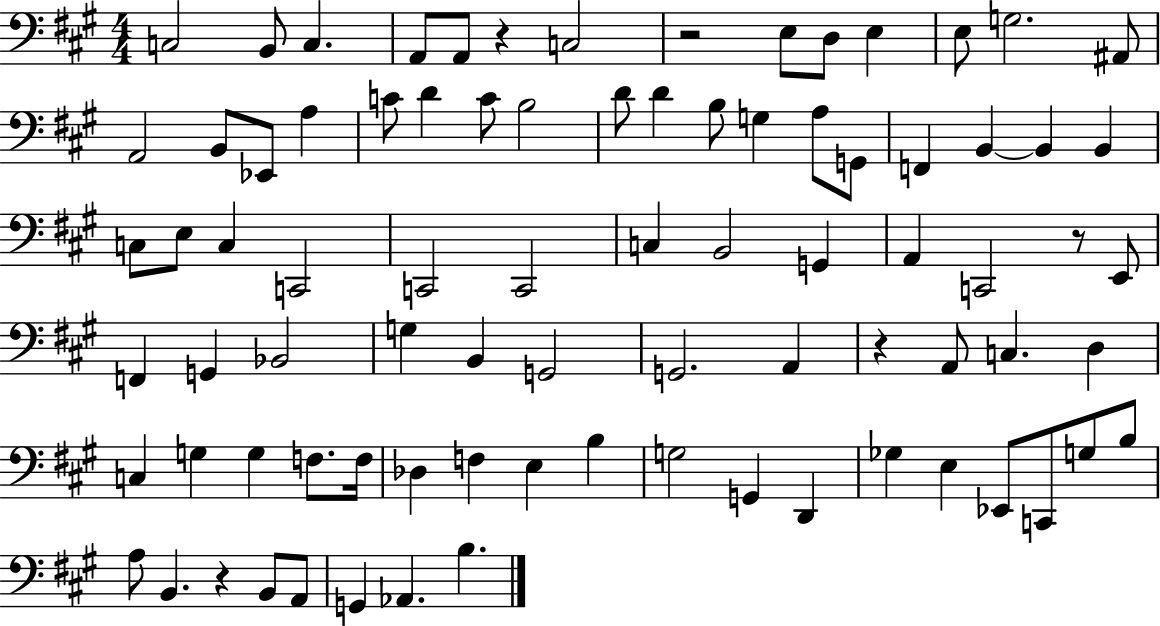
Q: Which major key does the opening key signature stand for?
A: A major